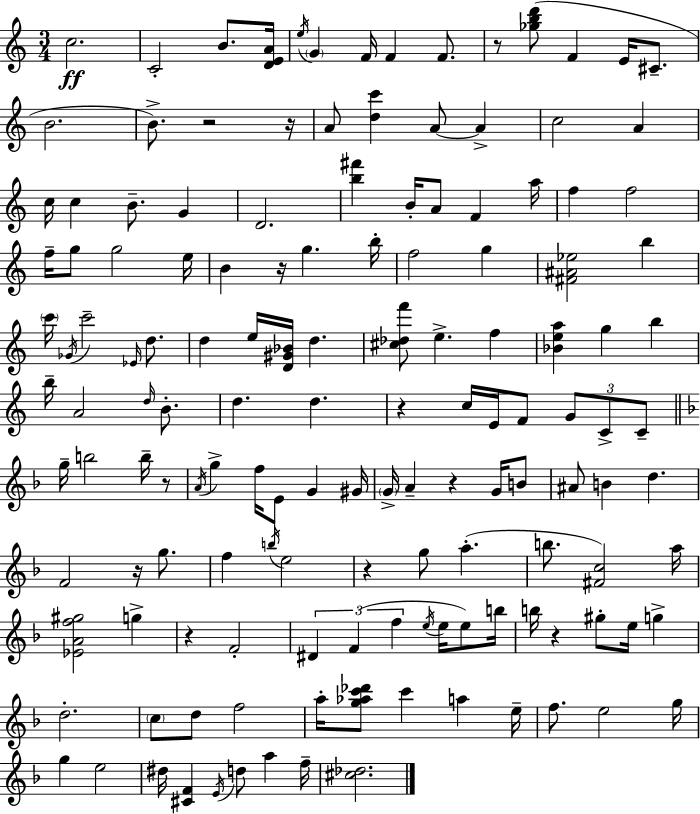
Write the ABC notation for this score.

X:1
T:
M:3/4
L:1/8
K:C
!ff!c6 | .C4 B3/2 [DEA]/2 | {/e/2} G2 F/2 F2 F3/2 | z ([_gbd'] F2 E/2 !tenuto!^C3/2 |
B6 | !accent!B3/2) z4 z/2 | A [dc']2 A- !accent!A2 | c4 A2 |
c/2 c2 !tenuto!B3/2 G2 | D6 | [b^f']2 .B/2 A =F2 a/2 | f2 f4 |
!tenuto!f/2 g g4 e/2 | B2 z/2 g3 .b/2 | f4 g2 | [^F^A_e]4 b2 |
c'/2 {/_G/2} !tenuto!c'4 {_E/2} d3/2 | d2 e/2 [D^G_B]/2 d3 | [^c_df'] !accent!e3 f2 | [_Bea]2 g2 =b2 |
!tenuto!b/2 A4 {d/2} .B3/2 | d3 d3 | z2 c/2 E/2 F (3G !accent!C !tenuto!C ||
K:Dm
!tenuto!g/2 =b4 !tenuto!=b/2 z | {/A/2} !accent!g2 f/2 E G2 ^G/2 | !accent!G/2 !tenuto!A2 z2 G/2 =B | ^A =B2 d3 |
F4 z/2 g3/2 | f2 {/=b/2} e4 | z2 g (.a3 | =b3/2 [^Fc]4) a/2 |
[_EAf^g]4 !accent!=g2 | z2 .F4 | (3^D2 (F2 f2 {/e/2} e/2 e) =b/2 | =b/2 z2 .^g e/2 !accent!=g2 |
.d6 | c d f4 | .a/2 [g_ac'_d'] c'2 =a2 !tenuto!e/2 | f3/2 e4 g/2 |
g2 e4 | ^d/2 [^CF]2 {/E/2} =d a2 !tenuto!f/2 | [^c_d]6 |]